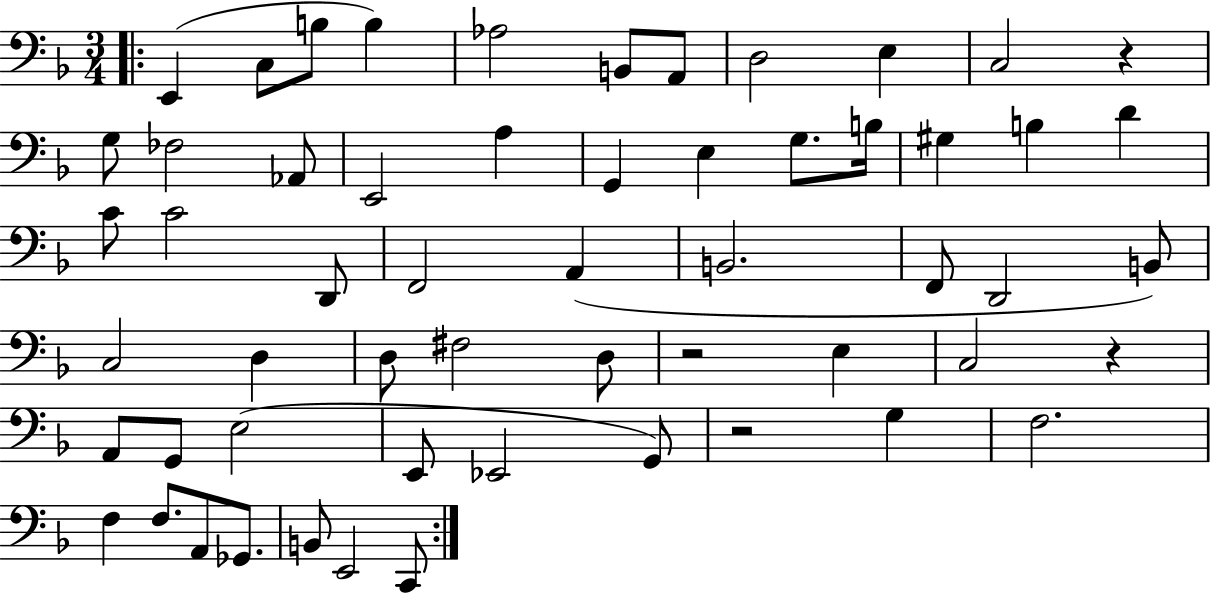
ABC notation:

X:1
T:
M:3/4
L:1/8
K:F clef=bass
|: (E,,2 C, =B, =B,2) | _A,4 =B,, =A,, | D,4 E,2 | C,4 z2 |
G, _F,4 _A,, | E,,4 A,2 | G,,2 E,2 G,3/2 =B,/2 | ^G,2 =B,2 D2 |
C C4 D,, | F,,4 (A,,2 | =B,,6 | F,, D,,4 =B,,) |
C,4 D,2 | D, ^F,4 D, | z4 E,2 | C,4 z2 |
A,, G,, (E,4 | E,, _E,,4 G,,) | z4 G,2 | F,6 |
F,2 F,3/2 A,, _G,,3/2 | =B,, E,,4 C,, :|